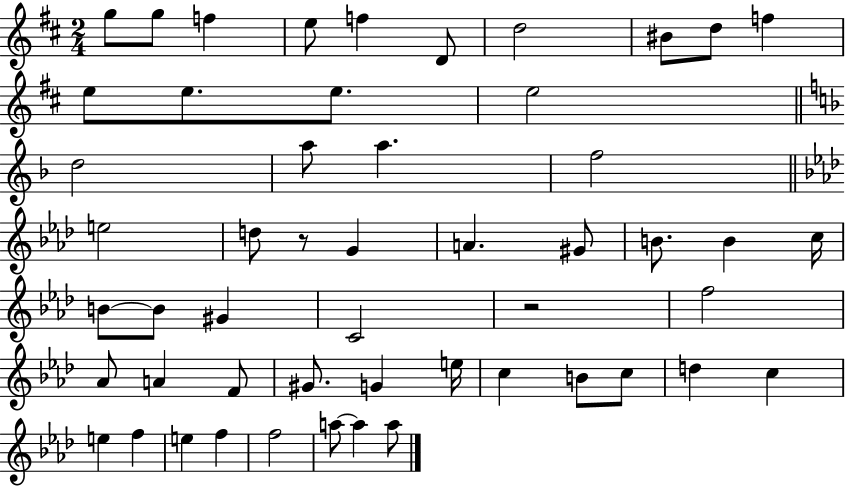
X:1
T:
M:2/4
L:1/8
K:D
g g =f2 | e =f2 D | d4 | ^B d =f2 |
e e3/2 e3/2 | e4 ||
K:F
d4 | a a3 | f4 ||
K:Ab
=e4 | =d z G2 | =A3 ^G | =B3/2 =B2 c/2 |
=B- =B ^G2 | C4 | z4 | f4 |
A =A2 F | ^G3/2 =G2 =e/2 | c2 =B c | =d2 c2 |
=e2 f2 | =e2 f2 | f4 | =a- =a2 =a |]